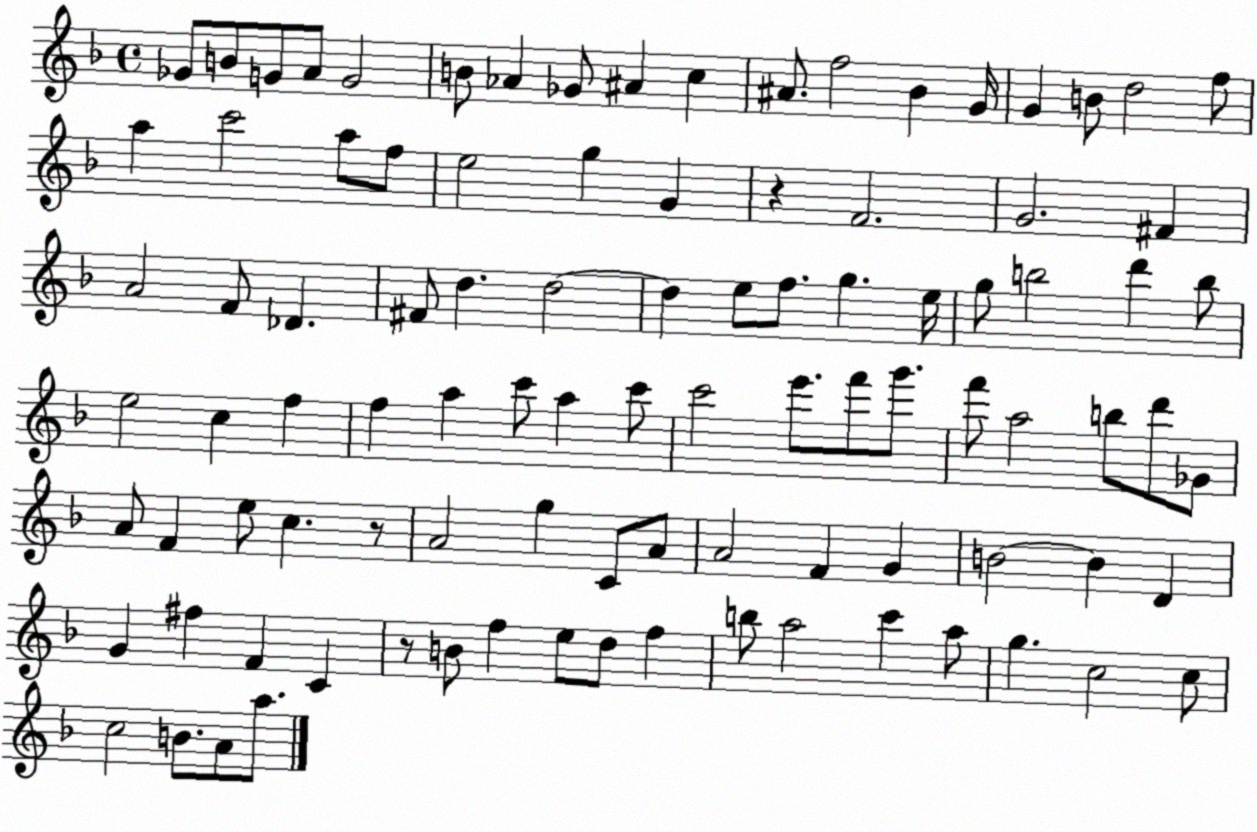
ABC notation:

X:1
T:
M:C
L:1/8
K:F
_G =B =G A =G4 | =B _A2 _G ^A2 c2 | ^A3/2 f4 B2 G/2 | G2 =B d4 f |
a2 c'4 a f | e4 g2 G2 | z2 F6 | G6 ^F2 |
A4 F _D3 | ^F d3 d4- | d2 e f3/2 g3 e/2 | g =b4 d'2 =b |
e4 c2 f2 | f2 a2 c' a2 c' | c'4 e'3/2 f' g'3/2 | f' a4 =b d' _G |
A F2 e c3 z | A4 g2 C A | A4 F2 G2 | =B4- =B2 D2 |
G2 ^f2 =F2 C2 | z =B f2 e d f2 | =b a4 c'2 a | g3 c4 c |
c4 =B3/2 A a3/2 |]